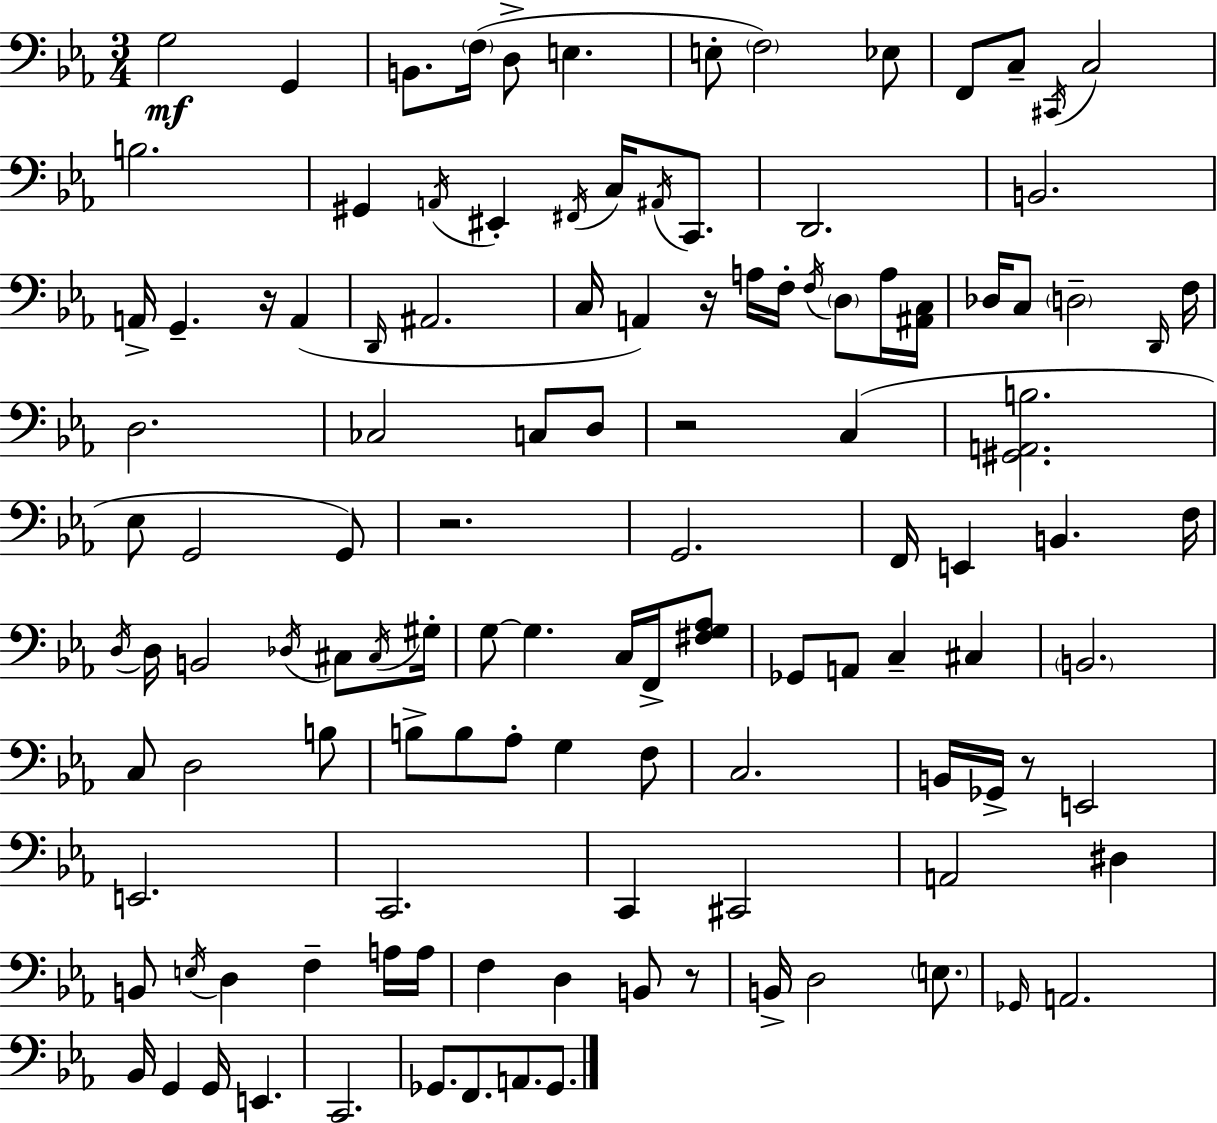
{
  \clef bass
  \numericTimeSignature
  \time 3/4
  \key c \minor
  g2\mf g,4 | b,8. \parenthesize f16( d8-> e4. | e8-. \parenthesize f2) ees8 | f,8 c8-- \acciaccatura { cis,16 } c2 | \break b2. | gis,4 \acciaccatura { a,16 } eis,4-. \acciaccatura { fis,16 } c16 \acciaccatura { ais,16 } c,8. | d,2. | b,2. | \break a,16-> g,4.-- r16 a,4( | \grace { d,16 } ais,2. | c16 a,4) r16 a16 f16-. \acciaccatura { f16 } \parenthesize d8 a16 <ais, c>16 | des16 c8 \parenthesize d2-- \grace { d,16 } f16 | \break d2. | ces2 c8 d8 | r2 c4( | <gis, a, b>2. | \break ees8 g,2 g,8) | r2. | g,2. | f,16 e,4 b,4. f16 | \break \acciaccatura { d16 } d16 b,2 \acciaccatura { des16 } cis8 \acciaccatura { cis16 } gis16-. | g8~ g4. c16 f,16-> <fis g aes>8 | ges,8 a,8 c4-- cis4 | \parenthesize b,2. | \break c8 d2 b8 | b8-> b8 aes8-. g4 f8 | c2. | b,16 ges,16-> r8 e,2 | \break e,2. | c,2. | c,4 cis,2 | a,2 dis4 | \break b,8 \acciaccatura { e16 } d4 f4-- a16 a16 | f4 d4 b,8 r8 | b,16-> d2 \parenthesize e8. | \grace { ges,16 } a,2. | \break bes,16 g,4 g,16 e,4. | c,2. | ges,8. f,8. a,8. ges,8. | \bar "|."
}